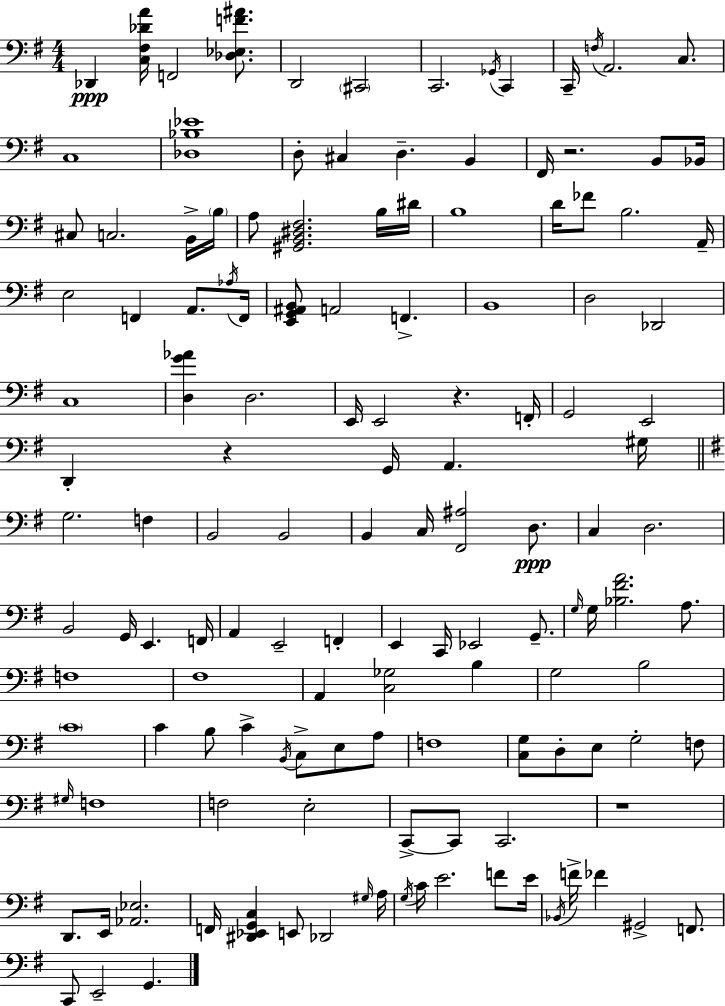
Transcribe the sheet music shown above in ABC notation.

X:1
T:
M:4/4
L:1/8
K:G clef=bass
!ppp!_D,,2 [C,F,_DA]/2 =F,,4 [_D,_E,=F^A]3/2 | D,,4 ^C,,4 | C,,6 {/_G,,/2} C,,2 | !tenuto!C,,/2 {/=F,/2} A,,6 C,3/2 |
C,8 | [_D,_B,_E]8 | .D, ^C,2 !tenuto!D,3 B,,2 | F,,/2 z6 B,, _B,,/2 |
^C, =C,6 !accent!B,,/2 B,/2 | A, [^G,,B,,^D,F,]6 B,/2 ^D/2 | B,8 | D/2 _F B,6 !tenuto!A,,/2 |
E,4 =F,,2 A,,3/2 {/_A,/2} =F,,/2 | [E,,G,,^A,,B,,] =A,,4 !accent!=F,,3 | B,,8 | D,4 _D,,4 |
C,8 | [D,G_A]2 D,6 | E,,/2 E,,4 z3 .=F,,/2 | G,,4 E,,4 |
.D,,2 z2 G,,/2 A,,3 ^G,/2 ||
K:G clef=bass
G,6 =F,2 | B,,4 B,,4 | B,,2 C,/2 [F,,^A,]4 !ppp!D,3/2 | C,2 D,6 |
B,,4 G,,/2 E,,3 =F,,/2 | A,,2 !tenuto!E,,4 .=F,,2 | E,,2 C,,/2 _E,,4 !tenuto!G,,3/2 | {G,/2} G,/2 [_B,FA]6 A,3/2 |
=F,8 | F,8 | A,,2 [C,_G,]4 B,2 | G,4 B,4 |
C8 | C2 B, !accent!C2 {/B,,/2} !accent!C, E, A, | =F,8 | [C,G,] .D, E, .G,4 =F, |
{^G,/2} =F,8 | =F,4 .E,4 | !accent!C,,- C,, C,,6 | z8 |
D,,3/2 E,,/2 [_A,,_E,]6 | =F,,/2 [^D,,_E,,G,,C,]2 =E,, _D,,4 {^G,/2} A,/2 | {/G,/2} C/2 E6 =F E/2 | {/_B,,/2} !accent!=F/2 _F2 !accent!^G,,4 =F,,3/2 |
C,, !tenuto!E,,4 G,,3 |]